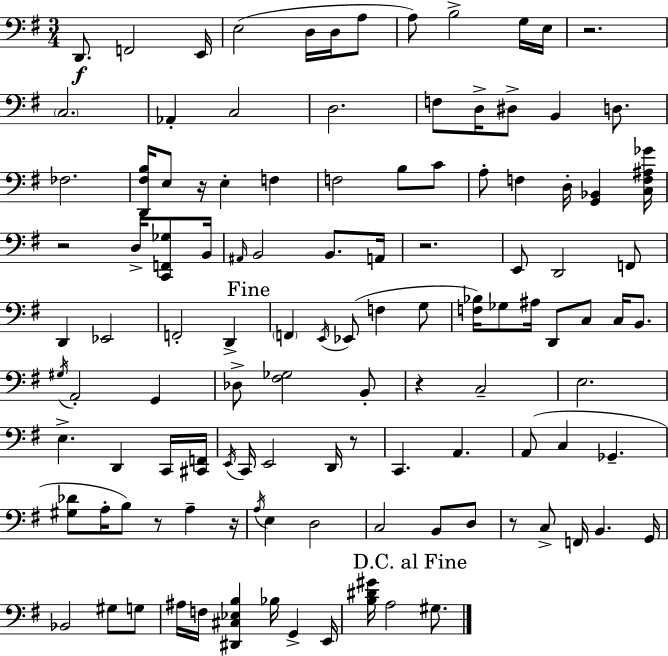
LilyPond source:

{
  \clef bass
  \numericTimeSignature
  \time 3/4
  \key g \major
  d,8.\f f,2 e,16 | e2( d16 d16 a8 | a8) b2-> g16 e16 | r2. | \break \parenthesize c2. | aes,4-. c2 | d2. | f8 d16-> dis8-> b,4 d8. | \break fes2. | <d, fis b>16 e8 r16 e4-. f4 | f2 b8 c'8 | a8-. f4 d16-. <g, bes,>4 <c f ais ges'>16 | \break r2 d16-> <c, f, ges>8 b,16 | \grace { ais,16 } b,2 b,8. a,16 | r2. | e,8 d,2 f,8 | \break d,4 ees,2 | f,2-. d,4-> | \once \override Score.RehearsalMark.break-visibility = #begin-of-line-invisible \once \override Score.RehearsalMark.self-alignment-X = #RIGHT \mark "Fine" \parenthesize f,4 \acciaccatura { e,16 }( ees,8 f4 g8 | <f bes>16) ges8 ais16 d,8 c8 c16 b,8. | \break \acciaccatura { gis16 } a,2-. g,4 | des8-> <fis ges>2 b,8-. | r4 c2-- | e2. | \break e4.-> d,4 c,16 <cis, f,>16 | \acciaccatura { e,16 } c,16 e,2 d,16 r8 | c,4. a,4. | a,8( c4 ges,4.-- | \break <gis des'>8 a16-. b8) r8 a4-- r16 | \acciaccatura { a16 } e4 d2 | c2 b,8 d8 | r8 c8-> f,16 b,4. g,16 | \break bes,2 gis8 g8 | ais16 f16 <dis, cis ees b>4 bes16 g,4-> e,16 | <b dis' gis'>16 a2 gis8. | \once \override Score.RehearsalMark.break-visibility = #begin-of-line-invisible \once \override Score.RehearsalMark.self-alignment-X = #RIGHT \mark "D.C. al Fine" \bar "|."
}